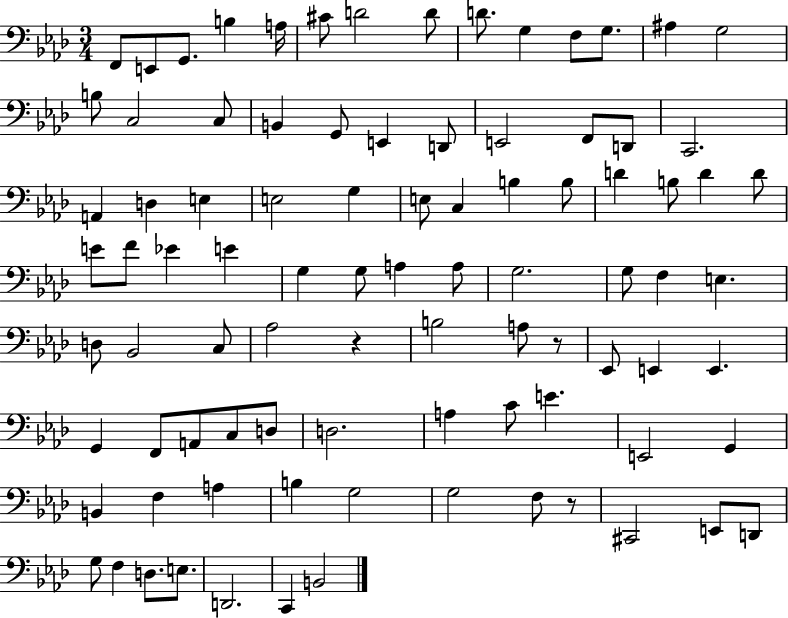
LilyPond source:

{
  \clef bass
  \numericTimeSignature
  \time 3/4
  \key aes \major
  f,8 e,8 g,8. b4 a16 | cis'8 d'2 d'8 | d'8. g4 f8 g8. | ais4 g2 | \break b8 c2 c8 | b,4 g,8 e,4 d,8 | e,2 f,8 d,8 | c,2. | \break a,4 d4 e4 | e2 g4 | e8 c4 b4 b8 | d'4 b8 d'4 d'8 | \break e'8 f'8 ees'4 e'4 | g4 g8 a4 a8 | g2. | g8 f4 e4. | \break d8 bes,2 c8 | aes2 r4 | b2 a8 r8 | ees,8 e,4 e,4. | \break g,4 f,8 a,8 c8 d8 | d2. | a4 c'8 e'4. | e,2 g,4 | \break b,4 f4 a4 | b4 g2 | g2 f8 r8 | cis,2 e,8 d,8 | \break g8 f4 d8. e8. | d,2. | c,4 b,2 | \bar "|."
}